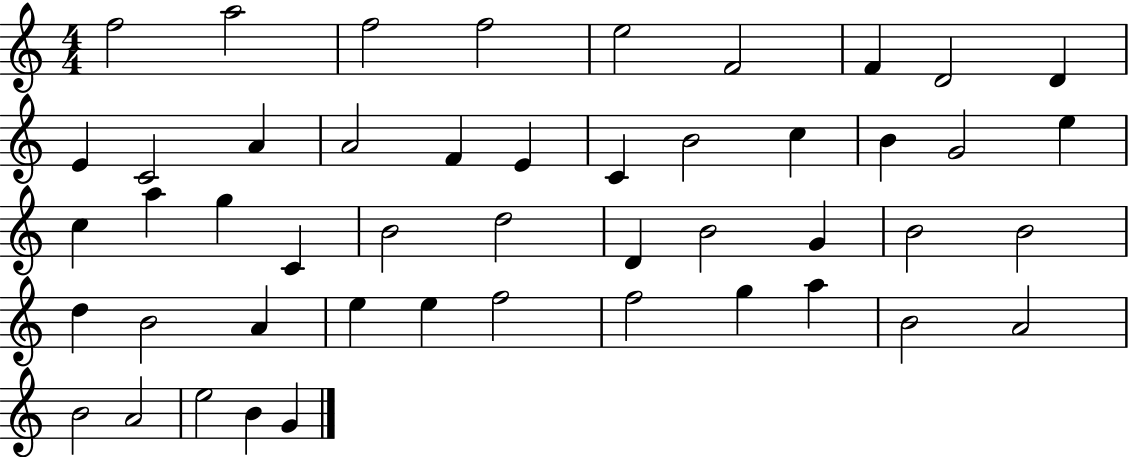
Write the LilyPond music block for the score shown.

{
  \clef treble
  \numericTimeSignature
  \time 4/4
  \key c \major
  f''2 a''2 | f''2 f''2 | e''2 f'2 | f'4 d'2 d'4 | \break e'4 c'2 a'4 | a'2 f'4 e'4 | c'4 b'2 c''4 | b'4 g'2 e''4 | \break c''4 a''4 g''4 c'4 | b'2 d''2 | d'4 b'2 g'4 | b'2 b'2 | \break d''4 b'2 a'4 | e''4 e''4 f''2 | f''2 g''4 a''4 | b'2 a'2 | \break b'2 a'2 | e''2 b'4 g'4 | \bar "|."
}